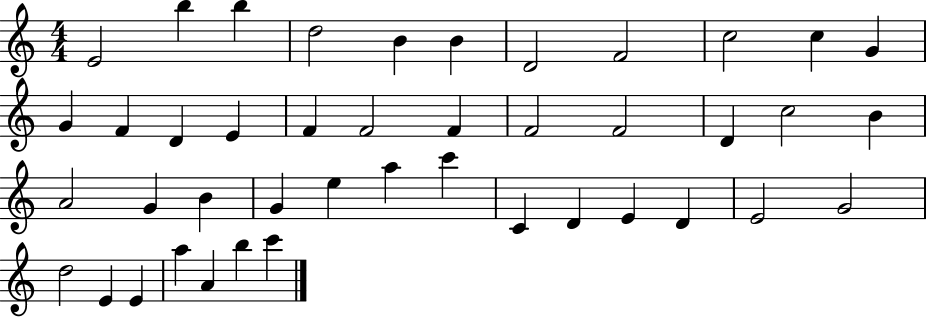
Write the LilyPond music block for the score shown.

{
  \clef treble
  \numericTimeSignature
  \time 4/4
  \key c \major
  e'2 b''4 b''4 | d''2 b'4 b'4 | d'2 f'2 | c''2 c''4 g'4 | \break g'4 f'4 d'4 e'4 | f'4 f'2 f'4 | f'2 f'2 | d'4 c''2 b'4 | \break a'2 g'4 b'4 | g'4 e''4 a''4 c'''4 | c'4 d'4 e'4 d'4 | e'2 g'2 | \break d''2 e'4 e'4 | a''4 a'4 b''4 c'''4 | \bar "|."
}